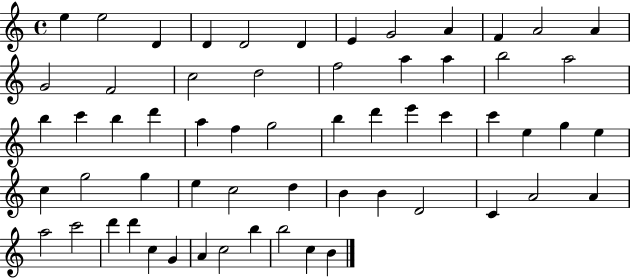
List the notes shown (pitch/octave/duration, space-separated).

E5/q E5/h D4/q D4/q D4/h D4/q E4/q G4/h A4/q F4/q A4/h A4/q G4/h F4/h C5/h D5/h F5/h A5/q A5/q B5/h A5/h B5/q C6/q B5/q D6/q A5/q F5/q G5/h B5/q D6/q E6/q C6/q C6/q E5/q G5/q E5/q C5/q G5/h G5/q E5/q C5/h D5/q B4/q B4/q D4/h C4/q A4/h A4/q A5/h C6/h D6/q D6/q C5/q G4/q A4/q C5/h B5/q B5/h C5/q B4/q